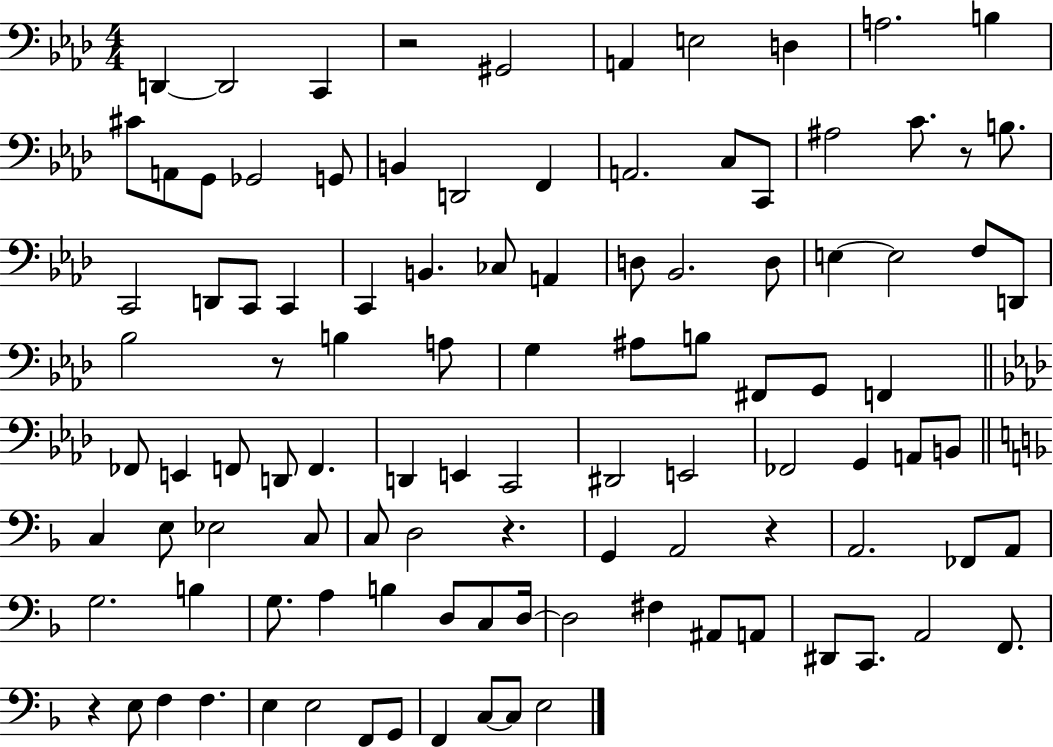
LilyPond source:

{
  \clef bass
  \numericTimeSignature
  \time 4/4
  \key aes \major
  d,4~ d,2 c,4 | r2 gis,2 | a,4 e2 d4 | a2. b4 | \break cis'8 a,8 g,8 ges,2 g,8 | b,4 d,2 f,4 | a,2. c8 c,8 | ais2 c'8. r8 b8. | \break c,2 d,8 c,8 c,4 | c,4 b,4. ces8 a,4 | d8 bes,2. d8 | e4~ e2 f8 d,8 | \break bes2 r8 b4 a8 | g4 ais8 b8 fis,8 g,8 f,4 | \bar "||" \break \key f \minor fes,8 e,4 f,8 d,8 f,4. | d,4 e,4 c,2 | dis,2 e,2 | fes,2 g,4 a,8 b,8 | \break \bar "||" \break \key d \minor c4 e8 ees2 c8 | c8 d2 r4. | g,4 a,2 r4 | a,2. fes,8 a,8 | \break g2. b4 | g8. a4 b4 d8 c8 d16~ | d2 fis4 ais,8 a,8 | dis,8 c,8. a,2 f,8. | \break r4 e8 f4 f4. | e4 e2 f,8 g,8 | f,4 c8~ c8 e2 | \bar "|."
}